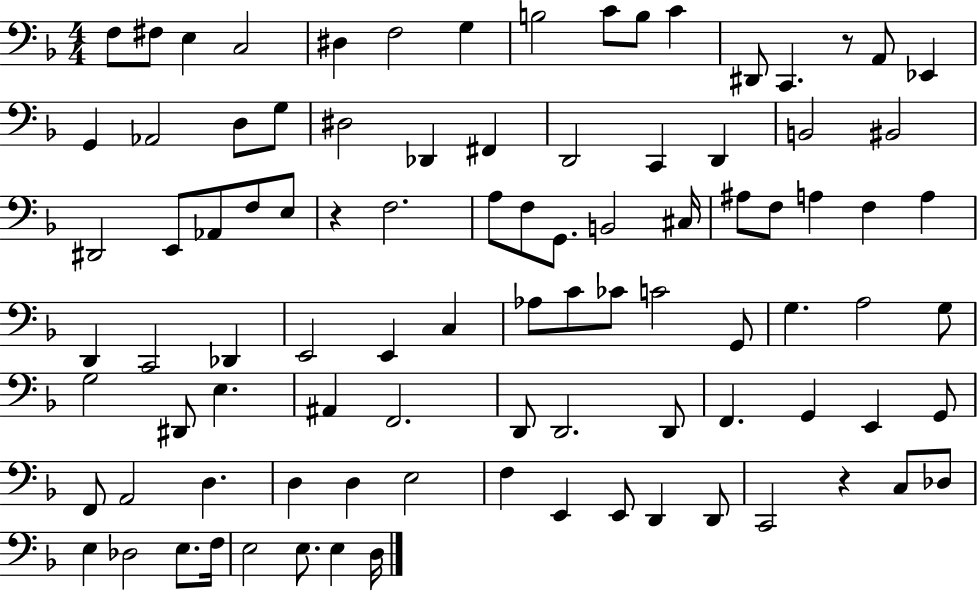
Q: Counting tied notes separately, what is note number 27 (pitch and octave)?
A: B#2